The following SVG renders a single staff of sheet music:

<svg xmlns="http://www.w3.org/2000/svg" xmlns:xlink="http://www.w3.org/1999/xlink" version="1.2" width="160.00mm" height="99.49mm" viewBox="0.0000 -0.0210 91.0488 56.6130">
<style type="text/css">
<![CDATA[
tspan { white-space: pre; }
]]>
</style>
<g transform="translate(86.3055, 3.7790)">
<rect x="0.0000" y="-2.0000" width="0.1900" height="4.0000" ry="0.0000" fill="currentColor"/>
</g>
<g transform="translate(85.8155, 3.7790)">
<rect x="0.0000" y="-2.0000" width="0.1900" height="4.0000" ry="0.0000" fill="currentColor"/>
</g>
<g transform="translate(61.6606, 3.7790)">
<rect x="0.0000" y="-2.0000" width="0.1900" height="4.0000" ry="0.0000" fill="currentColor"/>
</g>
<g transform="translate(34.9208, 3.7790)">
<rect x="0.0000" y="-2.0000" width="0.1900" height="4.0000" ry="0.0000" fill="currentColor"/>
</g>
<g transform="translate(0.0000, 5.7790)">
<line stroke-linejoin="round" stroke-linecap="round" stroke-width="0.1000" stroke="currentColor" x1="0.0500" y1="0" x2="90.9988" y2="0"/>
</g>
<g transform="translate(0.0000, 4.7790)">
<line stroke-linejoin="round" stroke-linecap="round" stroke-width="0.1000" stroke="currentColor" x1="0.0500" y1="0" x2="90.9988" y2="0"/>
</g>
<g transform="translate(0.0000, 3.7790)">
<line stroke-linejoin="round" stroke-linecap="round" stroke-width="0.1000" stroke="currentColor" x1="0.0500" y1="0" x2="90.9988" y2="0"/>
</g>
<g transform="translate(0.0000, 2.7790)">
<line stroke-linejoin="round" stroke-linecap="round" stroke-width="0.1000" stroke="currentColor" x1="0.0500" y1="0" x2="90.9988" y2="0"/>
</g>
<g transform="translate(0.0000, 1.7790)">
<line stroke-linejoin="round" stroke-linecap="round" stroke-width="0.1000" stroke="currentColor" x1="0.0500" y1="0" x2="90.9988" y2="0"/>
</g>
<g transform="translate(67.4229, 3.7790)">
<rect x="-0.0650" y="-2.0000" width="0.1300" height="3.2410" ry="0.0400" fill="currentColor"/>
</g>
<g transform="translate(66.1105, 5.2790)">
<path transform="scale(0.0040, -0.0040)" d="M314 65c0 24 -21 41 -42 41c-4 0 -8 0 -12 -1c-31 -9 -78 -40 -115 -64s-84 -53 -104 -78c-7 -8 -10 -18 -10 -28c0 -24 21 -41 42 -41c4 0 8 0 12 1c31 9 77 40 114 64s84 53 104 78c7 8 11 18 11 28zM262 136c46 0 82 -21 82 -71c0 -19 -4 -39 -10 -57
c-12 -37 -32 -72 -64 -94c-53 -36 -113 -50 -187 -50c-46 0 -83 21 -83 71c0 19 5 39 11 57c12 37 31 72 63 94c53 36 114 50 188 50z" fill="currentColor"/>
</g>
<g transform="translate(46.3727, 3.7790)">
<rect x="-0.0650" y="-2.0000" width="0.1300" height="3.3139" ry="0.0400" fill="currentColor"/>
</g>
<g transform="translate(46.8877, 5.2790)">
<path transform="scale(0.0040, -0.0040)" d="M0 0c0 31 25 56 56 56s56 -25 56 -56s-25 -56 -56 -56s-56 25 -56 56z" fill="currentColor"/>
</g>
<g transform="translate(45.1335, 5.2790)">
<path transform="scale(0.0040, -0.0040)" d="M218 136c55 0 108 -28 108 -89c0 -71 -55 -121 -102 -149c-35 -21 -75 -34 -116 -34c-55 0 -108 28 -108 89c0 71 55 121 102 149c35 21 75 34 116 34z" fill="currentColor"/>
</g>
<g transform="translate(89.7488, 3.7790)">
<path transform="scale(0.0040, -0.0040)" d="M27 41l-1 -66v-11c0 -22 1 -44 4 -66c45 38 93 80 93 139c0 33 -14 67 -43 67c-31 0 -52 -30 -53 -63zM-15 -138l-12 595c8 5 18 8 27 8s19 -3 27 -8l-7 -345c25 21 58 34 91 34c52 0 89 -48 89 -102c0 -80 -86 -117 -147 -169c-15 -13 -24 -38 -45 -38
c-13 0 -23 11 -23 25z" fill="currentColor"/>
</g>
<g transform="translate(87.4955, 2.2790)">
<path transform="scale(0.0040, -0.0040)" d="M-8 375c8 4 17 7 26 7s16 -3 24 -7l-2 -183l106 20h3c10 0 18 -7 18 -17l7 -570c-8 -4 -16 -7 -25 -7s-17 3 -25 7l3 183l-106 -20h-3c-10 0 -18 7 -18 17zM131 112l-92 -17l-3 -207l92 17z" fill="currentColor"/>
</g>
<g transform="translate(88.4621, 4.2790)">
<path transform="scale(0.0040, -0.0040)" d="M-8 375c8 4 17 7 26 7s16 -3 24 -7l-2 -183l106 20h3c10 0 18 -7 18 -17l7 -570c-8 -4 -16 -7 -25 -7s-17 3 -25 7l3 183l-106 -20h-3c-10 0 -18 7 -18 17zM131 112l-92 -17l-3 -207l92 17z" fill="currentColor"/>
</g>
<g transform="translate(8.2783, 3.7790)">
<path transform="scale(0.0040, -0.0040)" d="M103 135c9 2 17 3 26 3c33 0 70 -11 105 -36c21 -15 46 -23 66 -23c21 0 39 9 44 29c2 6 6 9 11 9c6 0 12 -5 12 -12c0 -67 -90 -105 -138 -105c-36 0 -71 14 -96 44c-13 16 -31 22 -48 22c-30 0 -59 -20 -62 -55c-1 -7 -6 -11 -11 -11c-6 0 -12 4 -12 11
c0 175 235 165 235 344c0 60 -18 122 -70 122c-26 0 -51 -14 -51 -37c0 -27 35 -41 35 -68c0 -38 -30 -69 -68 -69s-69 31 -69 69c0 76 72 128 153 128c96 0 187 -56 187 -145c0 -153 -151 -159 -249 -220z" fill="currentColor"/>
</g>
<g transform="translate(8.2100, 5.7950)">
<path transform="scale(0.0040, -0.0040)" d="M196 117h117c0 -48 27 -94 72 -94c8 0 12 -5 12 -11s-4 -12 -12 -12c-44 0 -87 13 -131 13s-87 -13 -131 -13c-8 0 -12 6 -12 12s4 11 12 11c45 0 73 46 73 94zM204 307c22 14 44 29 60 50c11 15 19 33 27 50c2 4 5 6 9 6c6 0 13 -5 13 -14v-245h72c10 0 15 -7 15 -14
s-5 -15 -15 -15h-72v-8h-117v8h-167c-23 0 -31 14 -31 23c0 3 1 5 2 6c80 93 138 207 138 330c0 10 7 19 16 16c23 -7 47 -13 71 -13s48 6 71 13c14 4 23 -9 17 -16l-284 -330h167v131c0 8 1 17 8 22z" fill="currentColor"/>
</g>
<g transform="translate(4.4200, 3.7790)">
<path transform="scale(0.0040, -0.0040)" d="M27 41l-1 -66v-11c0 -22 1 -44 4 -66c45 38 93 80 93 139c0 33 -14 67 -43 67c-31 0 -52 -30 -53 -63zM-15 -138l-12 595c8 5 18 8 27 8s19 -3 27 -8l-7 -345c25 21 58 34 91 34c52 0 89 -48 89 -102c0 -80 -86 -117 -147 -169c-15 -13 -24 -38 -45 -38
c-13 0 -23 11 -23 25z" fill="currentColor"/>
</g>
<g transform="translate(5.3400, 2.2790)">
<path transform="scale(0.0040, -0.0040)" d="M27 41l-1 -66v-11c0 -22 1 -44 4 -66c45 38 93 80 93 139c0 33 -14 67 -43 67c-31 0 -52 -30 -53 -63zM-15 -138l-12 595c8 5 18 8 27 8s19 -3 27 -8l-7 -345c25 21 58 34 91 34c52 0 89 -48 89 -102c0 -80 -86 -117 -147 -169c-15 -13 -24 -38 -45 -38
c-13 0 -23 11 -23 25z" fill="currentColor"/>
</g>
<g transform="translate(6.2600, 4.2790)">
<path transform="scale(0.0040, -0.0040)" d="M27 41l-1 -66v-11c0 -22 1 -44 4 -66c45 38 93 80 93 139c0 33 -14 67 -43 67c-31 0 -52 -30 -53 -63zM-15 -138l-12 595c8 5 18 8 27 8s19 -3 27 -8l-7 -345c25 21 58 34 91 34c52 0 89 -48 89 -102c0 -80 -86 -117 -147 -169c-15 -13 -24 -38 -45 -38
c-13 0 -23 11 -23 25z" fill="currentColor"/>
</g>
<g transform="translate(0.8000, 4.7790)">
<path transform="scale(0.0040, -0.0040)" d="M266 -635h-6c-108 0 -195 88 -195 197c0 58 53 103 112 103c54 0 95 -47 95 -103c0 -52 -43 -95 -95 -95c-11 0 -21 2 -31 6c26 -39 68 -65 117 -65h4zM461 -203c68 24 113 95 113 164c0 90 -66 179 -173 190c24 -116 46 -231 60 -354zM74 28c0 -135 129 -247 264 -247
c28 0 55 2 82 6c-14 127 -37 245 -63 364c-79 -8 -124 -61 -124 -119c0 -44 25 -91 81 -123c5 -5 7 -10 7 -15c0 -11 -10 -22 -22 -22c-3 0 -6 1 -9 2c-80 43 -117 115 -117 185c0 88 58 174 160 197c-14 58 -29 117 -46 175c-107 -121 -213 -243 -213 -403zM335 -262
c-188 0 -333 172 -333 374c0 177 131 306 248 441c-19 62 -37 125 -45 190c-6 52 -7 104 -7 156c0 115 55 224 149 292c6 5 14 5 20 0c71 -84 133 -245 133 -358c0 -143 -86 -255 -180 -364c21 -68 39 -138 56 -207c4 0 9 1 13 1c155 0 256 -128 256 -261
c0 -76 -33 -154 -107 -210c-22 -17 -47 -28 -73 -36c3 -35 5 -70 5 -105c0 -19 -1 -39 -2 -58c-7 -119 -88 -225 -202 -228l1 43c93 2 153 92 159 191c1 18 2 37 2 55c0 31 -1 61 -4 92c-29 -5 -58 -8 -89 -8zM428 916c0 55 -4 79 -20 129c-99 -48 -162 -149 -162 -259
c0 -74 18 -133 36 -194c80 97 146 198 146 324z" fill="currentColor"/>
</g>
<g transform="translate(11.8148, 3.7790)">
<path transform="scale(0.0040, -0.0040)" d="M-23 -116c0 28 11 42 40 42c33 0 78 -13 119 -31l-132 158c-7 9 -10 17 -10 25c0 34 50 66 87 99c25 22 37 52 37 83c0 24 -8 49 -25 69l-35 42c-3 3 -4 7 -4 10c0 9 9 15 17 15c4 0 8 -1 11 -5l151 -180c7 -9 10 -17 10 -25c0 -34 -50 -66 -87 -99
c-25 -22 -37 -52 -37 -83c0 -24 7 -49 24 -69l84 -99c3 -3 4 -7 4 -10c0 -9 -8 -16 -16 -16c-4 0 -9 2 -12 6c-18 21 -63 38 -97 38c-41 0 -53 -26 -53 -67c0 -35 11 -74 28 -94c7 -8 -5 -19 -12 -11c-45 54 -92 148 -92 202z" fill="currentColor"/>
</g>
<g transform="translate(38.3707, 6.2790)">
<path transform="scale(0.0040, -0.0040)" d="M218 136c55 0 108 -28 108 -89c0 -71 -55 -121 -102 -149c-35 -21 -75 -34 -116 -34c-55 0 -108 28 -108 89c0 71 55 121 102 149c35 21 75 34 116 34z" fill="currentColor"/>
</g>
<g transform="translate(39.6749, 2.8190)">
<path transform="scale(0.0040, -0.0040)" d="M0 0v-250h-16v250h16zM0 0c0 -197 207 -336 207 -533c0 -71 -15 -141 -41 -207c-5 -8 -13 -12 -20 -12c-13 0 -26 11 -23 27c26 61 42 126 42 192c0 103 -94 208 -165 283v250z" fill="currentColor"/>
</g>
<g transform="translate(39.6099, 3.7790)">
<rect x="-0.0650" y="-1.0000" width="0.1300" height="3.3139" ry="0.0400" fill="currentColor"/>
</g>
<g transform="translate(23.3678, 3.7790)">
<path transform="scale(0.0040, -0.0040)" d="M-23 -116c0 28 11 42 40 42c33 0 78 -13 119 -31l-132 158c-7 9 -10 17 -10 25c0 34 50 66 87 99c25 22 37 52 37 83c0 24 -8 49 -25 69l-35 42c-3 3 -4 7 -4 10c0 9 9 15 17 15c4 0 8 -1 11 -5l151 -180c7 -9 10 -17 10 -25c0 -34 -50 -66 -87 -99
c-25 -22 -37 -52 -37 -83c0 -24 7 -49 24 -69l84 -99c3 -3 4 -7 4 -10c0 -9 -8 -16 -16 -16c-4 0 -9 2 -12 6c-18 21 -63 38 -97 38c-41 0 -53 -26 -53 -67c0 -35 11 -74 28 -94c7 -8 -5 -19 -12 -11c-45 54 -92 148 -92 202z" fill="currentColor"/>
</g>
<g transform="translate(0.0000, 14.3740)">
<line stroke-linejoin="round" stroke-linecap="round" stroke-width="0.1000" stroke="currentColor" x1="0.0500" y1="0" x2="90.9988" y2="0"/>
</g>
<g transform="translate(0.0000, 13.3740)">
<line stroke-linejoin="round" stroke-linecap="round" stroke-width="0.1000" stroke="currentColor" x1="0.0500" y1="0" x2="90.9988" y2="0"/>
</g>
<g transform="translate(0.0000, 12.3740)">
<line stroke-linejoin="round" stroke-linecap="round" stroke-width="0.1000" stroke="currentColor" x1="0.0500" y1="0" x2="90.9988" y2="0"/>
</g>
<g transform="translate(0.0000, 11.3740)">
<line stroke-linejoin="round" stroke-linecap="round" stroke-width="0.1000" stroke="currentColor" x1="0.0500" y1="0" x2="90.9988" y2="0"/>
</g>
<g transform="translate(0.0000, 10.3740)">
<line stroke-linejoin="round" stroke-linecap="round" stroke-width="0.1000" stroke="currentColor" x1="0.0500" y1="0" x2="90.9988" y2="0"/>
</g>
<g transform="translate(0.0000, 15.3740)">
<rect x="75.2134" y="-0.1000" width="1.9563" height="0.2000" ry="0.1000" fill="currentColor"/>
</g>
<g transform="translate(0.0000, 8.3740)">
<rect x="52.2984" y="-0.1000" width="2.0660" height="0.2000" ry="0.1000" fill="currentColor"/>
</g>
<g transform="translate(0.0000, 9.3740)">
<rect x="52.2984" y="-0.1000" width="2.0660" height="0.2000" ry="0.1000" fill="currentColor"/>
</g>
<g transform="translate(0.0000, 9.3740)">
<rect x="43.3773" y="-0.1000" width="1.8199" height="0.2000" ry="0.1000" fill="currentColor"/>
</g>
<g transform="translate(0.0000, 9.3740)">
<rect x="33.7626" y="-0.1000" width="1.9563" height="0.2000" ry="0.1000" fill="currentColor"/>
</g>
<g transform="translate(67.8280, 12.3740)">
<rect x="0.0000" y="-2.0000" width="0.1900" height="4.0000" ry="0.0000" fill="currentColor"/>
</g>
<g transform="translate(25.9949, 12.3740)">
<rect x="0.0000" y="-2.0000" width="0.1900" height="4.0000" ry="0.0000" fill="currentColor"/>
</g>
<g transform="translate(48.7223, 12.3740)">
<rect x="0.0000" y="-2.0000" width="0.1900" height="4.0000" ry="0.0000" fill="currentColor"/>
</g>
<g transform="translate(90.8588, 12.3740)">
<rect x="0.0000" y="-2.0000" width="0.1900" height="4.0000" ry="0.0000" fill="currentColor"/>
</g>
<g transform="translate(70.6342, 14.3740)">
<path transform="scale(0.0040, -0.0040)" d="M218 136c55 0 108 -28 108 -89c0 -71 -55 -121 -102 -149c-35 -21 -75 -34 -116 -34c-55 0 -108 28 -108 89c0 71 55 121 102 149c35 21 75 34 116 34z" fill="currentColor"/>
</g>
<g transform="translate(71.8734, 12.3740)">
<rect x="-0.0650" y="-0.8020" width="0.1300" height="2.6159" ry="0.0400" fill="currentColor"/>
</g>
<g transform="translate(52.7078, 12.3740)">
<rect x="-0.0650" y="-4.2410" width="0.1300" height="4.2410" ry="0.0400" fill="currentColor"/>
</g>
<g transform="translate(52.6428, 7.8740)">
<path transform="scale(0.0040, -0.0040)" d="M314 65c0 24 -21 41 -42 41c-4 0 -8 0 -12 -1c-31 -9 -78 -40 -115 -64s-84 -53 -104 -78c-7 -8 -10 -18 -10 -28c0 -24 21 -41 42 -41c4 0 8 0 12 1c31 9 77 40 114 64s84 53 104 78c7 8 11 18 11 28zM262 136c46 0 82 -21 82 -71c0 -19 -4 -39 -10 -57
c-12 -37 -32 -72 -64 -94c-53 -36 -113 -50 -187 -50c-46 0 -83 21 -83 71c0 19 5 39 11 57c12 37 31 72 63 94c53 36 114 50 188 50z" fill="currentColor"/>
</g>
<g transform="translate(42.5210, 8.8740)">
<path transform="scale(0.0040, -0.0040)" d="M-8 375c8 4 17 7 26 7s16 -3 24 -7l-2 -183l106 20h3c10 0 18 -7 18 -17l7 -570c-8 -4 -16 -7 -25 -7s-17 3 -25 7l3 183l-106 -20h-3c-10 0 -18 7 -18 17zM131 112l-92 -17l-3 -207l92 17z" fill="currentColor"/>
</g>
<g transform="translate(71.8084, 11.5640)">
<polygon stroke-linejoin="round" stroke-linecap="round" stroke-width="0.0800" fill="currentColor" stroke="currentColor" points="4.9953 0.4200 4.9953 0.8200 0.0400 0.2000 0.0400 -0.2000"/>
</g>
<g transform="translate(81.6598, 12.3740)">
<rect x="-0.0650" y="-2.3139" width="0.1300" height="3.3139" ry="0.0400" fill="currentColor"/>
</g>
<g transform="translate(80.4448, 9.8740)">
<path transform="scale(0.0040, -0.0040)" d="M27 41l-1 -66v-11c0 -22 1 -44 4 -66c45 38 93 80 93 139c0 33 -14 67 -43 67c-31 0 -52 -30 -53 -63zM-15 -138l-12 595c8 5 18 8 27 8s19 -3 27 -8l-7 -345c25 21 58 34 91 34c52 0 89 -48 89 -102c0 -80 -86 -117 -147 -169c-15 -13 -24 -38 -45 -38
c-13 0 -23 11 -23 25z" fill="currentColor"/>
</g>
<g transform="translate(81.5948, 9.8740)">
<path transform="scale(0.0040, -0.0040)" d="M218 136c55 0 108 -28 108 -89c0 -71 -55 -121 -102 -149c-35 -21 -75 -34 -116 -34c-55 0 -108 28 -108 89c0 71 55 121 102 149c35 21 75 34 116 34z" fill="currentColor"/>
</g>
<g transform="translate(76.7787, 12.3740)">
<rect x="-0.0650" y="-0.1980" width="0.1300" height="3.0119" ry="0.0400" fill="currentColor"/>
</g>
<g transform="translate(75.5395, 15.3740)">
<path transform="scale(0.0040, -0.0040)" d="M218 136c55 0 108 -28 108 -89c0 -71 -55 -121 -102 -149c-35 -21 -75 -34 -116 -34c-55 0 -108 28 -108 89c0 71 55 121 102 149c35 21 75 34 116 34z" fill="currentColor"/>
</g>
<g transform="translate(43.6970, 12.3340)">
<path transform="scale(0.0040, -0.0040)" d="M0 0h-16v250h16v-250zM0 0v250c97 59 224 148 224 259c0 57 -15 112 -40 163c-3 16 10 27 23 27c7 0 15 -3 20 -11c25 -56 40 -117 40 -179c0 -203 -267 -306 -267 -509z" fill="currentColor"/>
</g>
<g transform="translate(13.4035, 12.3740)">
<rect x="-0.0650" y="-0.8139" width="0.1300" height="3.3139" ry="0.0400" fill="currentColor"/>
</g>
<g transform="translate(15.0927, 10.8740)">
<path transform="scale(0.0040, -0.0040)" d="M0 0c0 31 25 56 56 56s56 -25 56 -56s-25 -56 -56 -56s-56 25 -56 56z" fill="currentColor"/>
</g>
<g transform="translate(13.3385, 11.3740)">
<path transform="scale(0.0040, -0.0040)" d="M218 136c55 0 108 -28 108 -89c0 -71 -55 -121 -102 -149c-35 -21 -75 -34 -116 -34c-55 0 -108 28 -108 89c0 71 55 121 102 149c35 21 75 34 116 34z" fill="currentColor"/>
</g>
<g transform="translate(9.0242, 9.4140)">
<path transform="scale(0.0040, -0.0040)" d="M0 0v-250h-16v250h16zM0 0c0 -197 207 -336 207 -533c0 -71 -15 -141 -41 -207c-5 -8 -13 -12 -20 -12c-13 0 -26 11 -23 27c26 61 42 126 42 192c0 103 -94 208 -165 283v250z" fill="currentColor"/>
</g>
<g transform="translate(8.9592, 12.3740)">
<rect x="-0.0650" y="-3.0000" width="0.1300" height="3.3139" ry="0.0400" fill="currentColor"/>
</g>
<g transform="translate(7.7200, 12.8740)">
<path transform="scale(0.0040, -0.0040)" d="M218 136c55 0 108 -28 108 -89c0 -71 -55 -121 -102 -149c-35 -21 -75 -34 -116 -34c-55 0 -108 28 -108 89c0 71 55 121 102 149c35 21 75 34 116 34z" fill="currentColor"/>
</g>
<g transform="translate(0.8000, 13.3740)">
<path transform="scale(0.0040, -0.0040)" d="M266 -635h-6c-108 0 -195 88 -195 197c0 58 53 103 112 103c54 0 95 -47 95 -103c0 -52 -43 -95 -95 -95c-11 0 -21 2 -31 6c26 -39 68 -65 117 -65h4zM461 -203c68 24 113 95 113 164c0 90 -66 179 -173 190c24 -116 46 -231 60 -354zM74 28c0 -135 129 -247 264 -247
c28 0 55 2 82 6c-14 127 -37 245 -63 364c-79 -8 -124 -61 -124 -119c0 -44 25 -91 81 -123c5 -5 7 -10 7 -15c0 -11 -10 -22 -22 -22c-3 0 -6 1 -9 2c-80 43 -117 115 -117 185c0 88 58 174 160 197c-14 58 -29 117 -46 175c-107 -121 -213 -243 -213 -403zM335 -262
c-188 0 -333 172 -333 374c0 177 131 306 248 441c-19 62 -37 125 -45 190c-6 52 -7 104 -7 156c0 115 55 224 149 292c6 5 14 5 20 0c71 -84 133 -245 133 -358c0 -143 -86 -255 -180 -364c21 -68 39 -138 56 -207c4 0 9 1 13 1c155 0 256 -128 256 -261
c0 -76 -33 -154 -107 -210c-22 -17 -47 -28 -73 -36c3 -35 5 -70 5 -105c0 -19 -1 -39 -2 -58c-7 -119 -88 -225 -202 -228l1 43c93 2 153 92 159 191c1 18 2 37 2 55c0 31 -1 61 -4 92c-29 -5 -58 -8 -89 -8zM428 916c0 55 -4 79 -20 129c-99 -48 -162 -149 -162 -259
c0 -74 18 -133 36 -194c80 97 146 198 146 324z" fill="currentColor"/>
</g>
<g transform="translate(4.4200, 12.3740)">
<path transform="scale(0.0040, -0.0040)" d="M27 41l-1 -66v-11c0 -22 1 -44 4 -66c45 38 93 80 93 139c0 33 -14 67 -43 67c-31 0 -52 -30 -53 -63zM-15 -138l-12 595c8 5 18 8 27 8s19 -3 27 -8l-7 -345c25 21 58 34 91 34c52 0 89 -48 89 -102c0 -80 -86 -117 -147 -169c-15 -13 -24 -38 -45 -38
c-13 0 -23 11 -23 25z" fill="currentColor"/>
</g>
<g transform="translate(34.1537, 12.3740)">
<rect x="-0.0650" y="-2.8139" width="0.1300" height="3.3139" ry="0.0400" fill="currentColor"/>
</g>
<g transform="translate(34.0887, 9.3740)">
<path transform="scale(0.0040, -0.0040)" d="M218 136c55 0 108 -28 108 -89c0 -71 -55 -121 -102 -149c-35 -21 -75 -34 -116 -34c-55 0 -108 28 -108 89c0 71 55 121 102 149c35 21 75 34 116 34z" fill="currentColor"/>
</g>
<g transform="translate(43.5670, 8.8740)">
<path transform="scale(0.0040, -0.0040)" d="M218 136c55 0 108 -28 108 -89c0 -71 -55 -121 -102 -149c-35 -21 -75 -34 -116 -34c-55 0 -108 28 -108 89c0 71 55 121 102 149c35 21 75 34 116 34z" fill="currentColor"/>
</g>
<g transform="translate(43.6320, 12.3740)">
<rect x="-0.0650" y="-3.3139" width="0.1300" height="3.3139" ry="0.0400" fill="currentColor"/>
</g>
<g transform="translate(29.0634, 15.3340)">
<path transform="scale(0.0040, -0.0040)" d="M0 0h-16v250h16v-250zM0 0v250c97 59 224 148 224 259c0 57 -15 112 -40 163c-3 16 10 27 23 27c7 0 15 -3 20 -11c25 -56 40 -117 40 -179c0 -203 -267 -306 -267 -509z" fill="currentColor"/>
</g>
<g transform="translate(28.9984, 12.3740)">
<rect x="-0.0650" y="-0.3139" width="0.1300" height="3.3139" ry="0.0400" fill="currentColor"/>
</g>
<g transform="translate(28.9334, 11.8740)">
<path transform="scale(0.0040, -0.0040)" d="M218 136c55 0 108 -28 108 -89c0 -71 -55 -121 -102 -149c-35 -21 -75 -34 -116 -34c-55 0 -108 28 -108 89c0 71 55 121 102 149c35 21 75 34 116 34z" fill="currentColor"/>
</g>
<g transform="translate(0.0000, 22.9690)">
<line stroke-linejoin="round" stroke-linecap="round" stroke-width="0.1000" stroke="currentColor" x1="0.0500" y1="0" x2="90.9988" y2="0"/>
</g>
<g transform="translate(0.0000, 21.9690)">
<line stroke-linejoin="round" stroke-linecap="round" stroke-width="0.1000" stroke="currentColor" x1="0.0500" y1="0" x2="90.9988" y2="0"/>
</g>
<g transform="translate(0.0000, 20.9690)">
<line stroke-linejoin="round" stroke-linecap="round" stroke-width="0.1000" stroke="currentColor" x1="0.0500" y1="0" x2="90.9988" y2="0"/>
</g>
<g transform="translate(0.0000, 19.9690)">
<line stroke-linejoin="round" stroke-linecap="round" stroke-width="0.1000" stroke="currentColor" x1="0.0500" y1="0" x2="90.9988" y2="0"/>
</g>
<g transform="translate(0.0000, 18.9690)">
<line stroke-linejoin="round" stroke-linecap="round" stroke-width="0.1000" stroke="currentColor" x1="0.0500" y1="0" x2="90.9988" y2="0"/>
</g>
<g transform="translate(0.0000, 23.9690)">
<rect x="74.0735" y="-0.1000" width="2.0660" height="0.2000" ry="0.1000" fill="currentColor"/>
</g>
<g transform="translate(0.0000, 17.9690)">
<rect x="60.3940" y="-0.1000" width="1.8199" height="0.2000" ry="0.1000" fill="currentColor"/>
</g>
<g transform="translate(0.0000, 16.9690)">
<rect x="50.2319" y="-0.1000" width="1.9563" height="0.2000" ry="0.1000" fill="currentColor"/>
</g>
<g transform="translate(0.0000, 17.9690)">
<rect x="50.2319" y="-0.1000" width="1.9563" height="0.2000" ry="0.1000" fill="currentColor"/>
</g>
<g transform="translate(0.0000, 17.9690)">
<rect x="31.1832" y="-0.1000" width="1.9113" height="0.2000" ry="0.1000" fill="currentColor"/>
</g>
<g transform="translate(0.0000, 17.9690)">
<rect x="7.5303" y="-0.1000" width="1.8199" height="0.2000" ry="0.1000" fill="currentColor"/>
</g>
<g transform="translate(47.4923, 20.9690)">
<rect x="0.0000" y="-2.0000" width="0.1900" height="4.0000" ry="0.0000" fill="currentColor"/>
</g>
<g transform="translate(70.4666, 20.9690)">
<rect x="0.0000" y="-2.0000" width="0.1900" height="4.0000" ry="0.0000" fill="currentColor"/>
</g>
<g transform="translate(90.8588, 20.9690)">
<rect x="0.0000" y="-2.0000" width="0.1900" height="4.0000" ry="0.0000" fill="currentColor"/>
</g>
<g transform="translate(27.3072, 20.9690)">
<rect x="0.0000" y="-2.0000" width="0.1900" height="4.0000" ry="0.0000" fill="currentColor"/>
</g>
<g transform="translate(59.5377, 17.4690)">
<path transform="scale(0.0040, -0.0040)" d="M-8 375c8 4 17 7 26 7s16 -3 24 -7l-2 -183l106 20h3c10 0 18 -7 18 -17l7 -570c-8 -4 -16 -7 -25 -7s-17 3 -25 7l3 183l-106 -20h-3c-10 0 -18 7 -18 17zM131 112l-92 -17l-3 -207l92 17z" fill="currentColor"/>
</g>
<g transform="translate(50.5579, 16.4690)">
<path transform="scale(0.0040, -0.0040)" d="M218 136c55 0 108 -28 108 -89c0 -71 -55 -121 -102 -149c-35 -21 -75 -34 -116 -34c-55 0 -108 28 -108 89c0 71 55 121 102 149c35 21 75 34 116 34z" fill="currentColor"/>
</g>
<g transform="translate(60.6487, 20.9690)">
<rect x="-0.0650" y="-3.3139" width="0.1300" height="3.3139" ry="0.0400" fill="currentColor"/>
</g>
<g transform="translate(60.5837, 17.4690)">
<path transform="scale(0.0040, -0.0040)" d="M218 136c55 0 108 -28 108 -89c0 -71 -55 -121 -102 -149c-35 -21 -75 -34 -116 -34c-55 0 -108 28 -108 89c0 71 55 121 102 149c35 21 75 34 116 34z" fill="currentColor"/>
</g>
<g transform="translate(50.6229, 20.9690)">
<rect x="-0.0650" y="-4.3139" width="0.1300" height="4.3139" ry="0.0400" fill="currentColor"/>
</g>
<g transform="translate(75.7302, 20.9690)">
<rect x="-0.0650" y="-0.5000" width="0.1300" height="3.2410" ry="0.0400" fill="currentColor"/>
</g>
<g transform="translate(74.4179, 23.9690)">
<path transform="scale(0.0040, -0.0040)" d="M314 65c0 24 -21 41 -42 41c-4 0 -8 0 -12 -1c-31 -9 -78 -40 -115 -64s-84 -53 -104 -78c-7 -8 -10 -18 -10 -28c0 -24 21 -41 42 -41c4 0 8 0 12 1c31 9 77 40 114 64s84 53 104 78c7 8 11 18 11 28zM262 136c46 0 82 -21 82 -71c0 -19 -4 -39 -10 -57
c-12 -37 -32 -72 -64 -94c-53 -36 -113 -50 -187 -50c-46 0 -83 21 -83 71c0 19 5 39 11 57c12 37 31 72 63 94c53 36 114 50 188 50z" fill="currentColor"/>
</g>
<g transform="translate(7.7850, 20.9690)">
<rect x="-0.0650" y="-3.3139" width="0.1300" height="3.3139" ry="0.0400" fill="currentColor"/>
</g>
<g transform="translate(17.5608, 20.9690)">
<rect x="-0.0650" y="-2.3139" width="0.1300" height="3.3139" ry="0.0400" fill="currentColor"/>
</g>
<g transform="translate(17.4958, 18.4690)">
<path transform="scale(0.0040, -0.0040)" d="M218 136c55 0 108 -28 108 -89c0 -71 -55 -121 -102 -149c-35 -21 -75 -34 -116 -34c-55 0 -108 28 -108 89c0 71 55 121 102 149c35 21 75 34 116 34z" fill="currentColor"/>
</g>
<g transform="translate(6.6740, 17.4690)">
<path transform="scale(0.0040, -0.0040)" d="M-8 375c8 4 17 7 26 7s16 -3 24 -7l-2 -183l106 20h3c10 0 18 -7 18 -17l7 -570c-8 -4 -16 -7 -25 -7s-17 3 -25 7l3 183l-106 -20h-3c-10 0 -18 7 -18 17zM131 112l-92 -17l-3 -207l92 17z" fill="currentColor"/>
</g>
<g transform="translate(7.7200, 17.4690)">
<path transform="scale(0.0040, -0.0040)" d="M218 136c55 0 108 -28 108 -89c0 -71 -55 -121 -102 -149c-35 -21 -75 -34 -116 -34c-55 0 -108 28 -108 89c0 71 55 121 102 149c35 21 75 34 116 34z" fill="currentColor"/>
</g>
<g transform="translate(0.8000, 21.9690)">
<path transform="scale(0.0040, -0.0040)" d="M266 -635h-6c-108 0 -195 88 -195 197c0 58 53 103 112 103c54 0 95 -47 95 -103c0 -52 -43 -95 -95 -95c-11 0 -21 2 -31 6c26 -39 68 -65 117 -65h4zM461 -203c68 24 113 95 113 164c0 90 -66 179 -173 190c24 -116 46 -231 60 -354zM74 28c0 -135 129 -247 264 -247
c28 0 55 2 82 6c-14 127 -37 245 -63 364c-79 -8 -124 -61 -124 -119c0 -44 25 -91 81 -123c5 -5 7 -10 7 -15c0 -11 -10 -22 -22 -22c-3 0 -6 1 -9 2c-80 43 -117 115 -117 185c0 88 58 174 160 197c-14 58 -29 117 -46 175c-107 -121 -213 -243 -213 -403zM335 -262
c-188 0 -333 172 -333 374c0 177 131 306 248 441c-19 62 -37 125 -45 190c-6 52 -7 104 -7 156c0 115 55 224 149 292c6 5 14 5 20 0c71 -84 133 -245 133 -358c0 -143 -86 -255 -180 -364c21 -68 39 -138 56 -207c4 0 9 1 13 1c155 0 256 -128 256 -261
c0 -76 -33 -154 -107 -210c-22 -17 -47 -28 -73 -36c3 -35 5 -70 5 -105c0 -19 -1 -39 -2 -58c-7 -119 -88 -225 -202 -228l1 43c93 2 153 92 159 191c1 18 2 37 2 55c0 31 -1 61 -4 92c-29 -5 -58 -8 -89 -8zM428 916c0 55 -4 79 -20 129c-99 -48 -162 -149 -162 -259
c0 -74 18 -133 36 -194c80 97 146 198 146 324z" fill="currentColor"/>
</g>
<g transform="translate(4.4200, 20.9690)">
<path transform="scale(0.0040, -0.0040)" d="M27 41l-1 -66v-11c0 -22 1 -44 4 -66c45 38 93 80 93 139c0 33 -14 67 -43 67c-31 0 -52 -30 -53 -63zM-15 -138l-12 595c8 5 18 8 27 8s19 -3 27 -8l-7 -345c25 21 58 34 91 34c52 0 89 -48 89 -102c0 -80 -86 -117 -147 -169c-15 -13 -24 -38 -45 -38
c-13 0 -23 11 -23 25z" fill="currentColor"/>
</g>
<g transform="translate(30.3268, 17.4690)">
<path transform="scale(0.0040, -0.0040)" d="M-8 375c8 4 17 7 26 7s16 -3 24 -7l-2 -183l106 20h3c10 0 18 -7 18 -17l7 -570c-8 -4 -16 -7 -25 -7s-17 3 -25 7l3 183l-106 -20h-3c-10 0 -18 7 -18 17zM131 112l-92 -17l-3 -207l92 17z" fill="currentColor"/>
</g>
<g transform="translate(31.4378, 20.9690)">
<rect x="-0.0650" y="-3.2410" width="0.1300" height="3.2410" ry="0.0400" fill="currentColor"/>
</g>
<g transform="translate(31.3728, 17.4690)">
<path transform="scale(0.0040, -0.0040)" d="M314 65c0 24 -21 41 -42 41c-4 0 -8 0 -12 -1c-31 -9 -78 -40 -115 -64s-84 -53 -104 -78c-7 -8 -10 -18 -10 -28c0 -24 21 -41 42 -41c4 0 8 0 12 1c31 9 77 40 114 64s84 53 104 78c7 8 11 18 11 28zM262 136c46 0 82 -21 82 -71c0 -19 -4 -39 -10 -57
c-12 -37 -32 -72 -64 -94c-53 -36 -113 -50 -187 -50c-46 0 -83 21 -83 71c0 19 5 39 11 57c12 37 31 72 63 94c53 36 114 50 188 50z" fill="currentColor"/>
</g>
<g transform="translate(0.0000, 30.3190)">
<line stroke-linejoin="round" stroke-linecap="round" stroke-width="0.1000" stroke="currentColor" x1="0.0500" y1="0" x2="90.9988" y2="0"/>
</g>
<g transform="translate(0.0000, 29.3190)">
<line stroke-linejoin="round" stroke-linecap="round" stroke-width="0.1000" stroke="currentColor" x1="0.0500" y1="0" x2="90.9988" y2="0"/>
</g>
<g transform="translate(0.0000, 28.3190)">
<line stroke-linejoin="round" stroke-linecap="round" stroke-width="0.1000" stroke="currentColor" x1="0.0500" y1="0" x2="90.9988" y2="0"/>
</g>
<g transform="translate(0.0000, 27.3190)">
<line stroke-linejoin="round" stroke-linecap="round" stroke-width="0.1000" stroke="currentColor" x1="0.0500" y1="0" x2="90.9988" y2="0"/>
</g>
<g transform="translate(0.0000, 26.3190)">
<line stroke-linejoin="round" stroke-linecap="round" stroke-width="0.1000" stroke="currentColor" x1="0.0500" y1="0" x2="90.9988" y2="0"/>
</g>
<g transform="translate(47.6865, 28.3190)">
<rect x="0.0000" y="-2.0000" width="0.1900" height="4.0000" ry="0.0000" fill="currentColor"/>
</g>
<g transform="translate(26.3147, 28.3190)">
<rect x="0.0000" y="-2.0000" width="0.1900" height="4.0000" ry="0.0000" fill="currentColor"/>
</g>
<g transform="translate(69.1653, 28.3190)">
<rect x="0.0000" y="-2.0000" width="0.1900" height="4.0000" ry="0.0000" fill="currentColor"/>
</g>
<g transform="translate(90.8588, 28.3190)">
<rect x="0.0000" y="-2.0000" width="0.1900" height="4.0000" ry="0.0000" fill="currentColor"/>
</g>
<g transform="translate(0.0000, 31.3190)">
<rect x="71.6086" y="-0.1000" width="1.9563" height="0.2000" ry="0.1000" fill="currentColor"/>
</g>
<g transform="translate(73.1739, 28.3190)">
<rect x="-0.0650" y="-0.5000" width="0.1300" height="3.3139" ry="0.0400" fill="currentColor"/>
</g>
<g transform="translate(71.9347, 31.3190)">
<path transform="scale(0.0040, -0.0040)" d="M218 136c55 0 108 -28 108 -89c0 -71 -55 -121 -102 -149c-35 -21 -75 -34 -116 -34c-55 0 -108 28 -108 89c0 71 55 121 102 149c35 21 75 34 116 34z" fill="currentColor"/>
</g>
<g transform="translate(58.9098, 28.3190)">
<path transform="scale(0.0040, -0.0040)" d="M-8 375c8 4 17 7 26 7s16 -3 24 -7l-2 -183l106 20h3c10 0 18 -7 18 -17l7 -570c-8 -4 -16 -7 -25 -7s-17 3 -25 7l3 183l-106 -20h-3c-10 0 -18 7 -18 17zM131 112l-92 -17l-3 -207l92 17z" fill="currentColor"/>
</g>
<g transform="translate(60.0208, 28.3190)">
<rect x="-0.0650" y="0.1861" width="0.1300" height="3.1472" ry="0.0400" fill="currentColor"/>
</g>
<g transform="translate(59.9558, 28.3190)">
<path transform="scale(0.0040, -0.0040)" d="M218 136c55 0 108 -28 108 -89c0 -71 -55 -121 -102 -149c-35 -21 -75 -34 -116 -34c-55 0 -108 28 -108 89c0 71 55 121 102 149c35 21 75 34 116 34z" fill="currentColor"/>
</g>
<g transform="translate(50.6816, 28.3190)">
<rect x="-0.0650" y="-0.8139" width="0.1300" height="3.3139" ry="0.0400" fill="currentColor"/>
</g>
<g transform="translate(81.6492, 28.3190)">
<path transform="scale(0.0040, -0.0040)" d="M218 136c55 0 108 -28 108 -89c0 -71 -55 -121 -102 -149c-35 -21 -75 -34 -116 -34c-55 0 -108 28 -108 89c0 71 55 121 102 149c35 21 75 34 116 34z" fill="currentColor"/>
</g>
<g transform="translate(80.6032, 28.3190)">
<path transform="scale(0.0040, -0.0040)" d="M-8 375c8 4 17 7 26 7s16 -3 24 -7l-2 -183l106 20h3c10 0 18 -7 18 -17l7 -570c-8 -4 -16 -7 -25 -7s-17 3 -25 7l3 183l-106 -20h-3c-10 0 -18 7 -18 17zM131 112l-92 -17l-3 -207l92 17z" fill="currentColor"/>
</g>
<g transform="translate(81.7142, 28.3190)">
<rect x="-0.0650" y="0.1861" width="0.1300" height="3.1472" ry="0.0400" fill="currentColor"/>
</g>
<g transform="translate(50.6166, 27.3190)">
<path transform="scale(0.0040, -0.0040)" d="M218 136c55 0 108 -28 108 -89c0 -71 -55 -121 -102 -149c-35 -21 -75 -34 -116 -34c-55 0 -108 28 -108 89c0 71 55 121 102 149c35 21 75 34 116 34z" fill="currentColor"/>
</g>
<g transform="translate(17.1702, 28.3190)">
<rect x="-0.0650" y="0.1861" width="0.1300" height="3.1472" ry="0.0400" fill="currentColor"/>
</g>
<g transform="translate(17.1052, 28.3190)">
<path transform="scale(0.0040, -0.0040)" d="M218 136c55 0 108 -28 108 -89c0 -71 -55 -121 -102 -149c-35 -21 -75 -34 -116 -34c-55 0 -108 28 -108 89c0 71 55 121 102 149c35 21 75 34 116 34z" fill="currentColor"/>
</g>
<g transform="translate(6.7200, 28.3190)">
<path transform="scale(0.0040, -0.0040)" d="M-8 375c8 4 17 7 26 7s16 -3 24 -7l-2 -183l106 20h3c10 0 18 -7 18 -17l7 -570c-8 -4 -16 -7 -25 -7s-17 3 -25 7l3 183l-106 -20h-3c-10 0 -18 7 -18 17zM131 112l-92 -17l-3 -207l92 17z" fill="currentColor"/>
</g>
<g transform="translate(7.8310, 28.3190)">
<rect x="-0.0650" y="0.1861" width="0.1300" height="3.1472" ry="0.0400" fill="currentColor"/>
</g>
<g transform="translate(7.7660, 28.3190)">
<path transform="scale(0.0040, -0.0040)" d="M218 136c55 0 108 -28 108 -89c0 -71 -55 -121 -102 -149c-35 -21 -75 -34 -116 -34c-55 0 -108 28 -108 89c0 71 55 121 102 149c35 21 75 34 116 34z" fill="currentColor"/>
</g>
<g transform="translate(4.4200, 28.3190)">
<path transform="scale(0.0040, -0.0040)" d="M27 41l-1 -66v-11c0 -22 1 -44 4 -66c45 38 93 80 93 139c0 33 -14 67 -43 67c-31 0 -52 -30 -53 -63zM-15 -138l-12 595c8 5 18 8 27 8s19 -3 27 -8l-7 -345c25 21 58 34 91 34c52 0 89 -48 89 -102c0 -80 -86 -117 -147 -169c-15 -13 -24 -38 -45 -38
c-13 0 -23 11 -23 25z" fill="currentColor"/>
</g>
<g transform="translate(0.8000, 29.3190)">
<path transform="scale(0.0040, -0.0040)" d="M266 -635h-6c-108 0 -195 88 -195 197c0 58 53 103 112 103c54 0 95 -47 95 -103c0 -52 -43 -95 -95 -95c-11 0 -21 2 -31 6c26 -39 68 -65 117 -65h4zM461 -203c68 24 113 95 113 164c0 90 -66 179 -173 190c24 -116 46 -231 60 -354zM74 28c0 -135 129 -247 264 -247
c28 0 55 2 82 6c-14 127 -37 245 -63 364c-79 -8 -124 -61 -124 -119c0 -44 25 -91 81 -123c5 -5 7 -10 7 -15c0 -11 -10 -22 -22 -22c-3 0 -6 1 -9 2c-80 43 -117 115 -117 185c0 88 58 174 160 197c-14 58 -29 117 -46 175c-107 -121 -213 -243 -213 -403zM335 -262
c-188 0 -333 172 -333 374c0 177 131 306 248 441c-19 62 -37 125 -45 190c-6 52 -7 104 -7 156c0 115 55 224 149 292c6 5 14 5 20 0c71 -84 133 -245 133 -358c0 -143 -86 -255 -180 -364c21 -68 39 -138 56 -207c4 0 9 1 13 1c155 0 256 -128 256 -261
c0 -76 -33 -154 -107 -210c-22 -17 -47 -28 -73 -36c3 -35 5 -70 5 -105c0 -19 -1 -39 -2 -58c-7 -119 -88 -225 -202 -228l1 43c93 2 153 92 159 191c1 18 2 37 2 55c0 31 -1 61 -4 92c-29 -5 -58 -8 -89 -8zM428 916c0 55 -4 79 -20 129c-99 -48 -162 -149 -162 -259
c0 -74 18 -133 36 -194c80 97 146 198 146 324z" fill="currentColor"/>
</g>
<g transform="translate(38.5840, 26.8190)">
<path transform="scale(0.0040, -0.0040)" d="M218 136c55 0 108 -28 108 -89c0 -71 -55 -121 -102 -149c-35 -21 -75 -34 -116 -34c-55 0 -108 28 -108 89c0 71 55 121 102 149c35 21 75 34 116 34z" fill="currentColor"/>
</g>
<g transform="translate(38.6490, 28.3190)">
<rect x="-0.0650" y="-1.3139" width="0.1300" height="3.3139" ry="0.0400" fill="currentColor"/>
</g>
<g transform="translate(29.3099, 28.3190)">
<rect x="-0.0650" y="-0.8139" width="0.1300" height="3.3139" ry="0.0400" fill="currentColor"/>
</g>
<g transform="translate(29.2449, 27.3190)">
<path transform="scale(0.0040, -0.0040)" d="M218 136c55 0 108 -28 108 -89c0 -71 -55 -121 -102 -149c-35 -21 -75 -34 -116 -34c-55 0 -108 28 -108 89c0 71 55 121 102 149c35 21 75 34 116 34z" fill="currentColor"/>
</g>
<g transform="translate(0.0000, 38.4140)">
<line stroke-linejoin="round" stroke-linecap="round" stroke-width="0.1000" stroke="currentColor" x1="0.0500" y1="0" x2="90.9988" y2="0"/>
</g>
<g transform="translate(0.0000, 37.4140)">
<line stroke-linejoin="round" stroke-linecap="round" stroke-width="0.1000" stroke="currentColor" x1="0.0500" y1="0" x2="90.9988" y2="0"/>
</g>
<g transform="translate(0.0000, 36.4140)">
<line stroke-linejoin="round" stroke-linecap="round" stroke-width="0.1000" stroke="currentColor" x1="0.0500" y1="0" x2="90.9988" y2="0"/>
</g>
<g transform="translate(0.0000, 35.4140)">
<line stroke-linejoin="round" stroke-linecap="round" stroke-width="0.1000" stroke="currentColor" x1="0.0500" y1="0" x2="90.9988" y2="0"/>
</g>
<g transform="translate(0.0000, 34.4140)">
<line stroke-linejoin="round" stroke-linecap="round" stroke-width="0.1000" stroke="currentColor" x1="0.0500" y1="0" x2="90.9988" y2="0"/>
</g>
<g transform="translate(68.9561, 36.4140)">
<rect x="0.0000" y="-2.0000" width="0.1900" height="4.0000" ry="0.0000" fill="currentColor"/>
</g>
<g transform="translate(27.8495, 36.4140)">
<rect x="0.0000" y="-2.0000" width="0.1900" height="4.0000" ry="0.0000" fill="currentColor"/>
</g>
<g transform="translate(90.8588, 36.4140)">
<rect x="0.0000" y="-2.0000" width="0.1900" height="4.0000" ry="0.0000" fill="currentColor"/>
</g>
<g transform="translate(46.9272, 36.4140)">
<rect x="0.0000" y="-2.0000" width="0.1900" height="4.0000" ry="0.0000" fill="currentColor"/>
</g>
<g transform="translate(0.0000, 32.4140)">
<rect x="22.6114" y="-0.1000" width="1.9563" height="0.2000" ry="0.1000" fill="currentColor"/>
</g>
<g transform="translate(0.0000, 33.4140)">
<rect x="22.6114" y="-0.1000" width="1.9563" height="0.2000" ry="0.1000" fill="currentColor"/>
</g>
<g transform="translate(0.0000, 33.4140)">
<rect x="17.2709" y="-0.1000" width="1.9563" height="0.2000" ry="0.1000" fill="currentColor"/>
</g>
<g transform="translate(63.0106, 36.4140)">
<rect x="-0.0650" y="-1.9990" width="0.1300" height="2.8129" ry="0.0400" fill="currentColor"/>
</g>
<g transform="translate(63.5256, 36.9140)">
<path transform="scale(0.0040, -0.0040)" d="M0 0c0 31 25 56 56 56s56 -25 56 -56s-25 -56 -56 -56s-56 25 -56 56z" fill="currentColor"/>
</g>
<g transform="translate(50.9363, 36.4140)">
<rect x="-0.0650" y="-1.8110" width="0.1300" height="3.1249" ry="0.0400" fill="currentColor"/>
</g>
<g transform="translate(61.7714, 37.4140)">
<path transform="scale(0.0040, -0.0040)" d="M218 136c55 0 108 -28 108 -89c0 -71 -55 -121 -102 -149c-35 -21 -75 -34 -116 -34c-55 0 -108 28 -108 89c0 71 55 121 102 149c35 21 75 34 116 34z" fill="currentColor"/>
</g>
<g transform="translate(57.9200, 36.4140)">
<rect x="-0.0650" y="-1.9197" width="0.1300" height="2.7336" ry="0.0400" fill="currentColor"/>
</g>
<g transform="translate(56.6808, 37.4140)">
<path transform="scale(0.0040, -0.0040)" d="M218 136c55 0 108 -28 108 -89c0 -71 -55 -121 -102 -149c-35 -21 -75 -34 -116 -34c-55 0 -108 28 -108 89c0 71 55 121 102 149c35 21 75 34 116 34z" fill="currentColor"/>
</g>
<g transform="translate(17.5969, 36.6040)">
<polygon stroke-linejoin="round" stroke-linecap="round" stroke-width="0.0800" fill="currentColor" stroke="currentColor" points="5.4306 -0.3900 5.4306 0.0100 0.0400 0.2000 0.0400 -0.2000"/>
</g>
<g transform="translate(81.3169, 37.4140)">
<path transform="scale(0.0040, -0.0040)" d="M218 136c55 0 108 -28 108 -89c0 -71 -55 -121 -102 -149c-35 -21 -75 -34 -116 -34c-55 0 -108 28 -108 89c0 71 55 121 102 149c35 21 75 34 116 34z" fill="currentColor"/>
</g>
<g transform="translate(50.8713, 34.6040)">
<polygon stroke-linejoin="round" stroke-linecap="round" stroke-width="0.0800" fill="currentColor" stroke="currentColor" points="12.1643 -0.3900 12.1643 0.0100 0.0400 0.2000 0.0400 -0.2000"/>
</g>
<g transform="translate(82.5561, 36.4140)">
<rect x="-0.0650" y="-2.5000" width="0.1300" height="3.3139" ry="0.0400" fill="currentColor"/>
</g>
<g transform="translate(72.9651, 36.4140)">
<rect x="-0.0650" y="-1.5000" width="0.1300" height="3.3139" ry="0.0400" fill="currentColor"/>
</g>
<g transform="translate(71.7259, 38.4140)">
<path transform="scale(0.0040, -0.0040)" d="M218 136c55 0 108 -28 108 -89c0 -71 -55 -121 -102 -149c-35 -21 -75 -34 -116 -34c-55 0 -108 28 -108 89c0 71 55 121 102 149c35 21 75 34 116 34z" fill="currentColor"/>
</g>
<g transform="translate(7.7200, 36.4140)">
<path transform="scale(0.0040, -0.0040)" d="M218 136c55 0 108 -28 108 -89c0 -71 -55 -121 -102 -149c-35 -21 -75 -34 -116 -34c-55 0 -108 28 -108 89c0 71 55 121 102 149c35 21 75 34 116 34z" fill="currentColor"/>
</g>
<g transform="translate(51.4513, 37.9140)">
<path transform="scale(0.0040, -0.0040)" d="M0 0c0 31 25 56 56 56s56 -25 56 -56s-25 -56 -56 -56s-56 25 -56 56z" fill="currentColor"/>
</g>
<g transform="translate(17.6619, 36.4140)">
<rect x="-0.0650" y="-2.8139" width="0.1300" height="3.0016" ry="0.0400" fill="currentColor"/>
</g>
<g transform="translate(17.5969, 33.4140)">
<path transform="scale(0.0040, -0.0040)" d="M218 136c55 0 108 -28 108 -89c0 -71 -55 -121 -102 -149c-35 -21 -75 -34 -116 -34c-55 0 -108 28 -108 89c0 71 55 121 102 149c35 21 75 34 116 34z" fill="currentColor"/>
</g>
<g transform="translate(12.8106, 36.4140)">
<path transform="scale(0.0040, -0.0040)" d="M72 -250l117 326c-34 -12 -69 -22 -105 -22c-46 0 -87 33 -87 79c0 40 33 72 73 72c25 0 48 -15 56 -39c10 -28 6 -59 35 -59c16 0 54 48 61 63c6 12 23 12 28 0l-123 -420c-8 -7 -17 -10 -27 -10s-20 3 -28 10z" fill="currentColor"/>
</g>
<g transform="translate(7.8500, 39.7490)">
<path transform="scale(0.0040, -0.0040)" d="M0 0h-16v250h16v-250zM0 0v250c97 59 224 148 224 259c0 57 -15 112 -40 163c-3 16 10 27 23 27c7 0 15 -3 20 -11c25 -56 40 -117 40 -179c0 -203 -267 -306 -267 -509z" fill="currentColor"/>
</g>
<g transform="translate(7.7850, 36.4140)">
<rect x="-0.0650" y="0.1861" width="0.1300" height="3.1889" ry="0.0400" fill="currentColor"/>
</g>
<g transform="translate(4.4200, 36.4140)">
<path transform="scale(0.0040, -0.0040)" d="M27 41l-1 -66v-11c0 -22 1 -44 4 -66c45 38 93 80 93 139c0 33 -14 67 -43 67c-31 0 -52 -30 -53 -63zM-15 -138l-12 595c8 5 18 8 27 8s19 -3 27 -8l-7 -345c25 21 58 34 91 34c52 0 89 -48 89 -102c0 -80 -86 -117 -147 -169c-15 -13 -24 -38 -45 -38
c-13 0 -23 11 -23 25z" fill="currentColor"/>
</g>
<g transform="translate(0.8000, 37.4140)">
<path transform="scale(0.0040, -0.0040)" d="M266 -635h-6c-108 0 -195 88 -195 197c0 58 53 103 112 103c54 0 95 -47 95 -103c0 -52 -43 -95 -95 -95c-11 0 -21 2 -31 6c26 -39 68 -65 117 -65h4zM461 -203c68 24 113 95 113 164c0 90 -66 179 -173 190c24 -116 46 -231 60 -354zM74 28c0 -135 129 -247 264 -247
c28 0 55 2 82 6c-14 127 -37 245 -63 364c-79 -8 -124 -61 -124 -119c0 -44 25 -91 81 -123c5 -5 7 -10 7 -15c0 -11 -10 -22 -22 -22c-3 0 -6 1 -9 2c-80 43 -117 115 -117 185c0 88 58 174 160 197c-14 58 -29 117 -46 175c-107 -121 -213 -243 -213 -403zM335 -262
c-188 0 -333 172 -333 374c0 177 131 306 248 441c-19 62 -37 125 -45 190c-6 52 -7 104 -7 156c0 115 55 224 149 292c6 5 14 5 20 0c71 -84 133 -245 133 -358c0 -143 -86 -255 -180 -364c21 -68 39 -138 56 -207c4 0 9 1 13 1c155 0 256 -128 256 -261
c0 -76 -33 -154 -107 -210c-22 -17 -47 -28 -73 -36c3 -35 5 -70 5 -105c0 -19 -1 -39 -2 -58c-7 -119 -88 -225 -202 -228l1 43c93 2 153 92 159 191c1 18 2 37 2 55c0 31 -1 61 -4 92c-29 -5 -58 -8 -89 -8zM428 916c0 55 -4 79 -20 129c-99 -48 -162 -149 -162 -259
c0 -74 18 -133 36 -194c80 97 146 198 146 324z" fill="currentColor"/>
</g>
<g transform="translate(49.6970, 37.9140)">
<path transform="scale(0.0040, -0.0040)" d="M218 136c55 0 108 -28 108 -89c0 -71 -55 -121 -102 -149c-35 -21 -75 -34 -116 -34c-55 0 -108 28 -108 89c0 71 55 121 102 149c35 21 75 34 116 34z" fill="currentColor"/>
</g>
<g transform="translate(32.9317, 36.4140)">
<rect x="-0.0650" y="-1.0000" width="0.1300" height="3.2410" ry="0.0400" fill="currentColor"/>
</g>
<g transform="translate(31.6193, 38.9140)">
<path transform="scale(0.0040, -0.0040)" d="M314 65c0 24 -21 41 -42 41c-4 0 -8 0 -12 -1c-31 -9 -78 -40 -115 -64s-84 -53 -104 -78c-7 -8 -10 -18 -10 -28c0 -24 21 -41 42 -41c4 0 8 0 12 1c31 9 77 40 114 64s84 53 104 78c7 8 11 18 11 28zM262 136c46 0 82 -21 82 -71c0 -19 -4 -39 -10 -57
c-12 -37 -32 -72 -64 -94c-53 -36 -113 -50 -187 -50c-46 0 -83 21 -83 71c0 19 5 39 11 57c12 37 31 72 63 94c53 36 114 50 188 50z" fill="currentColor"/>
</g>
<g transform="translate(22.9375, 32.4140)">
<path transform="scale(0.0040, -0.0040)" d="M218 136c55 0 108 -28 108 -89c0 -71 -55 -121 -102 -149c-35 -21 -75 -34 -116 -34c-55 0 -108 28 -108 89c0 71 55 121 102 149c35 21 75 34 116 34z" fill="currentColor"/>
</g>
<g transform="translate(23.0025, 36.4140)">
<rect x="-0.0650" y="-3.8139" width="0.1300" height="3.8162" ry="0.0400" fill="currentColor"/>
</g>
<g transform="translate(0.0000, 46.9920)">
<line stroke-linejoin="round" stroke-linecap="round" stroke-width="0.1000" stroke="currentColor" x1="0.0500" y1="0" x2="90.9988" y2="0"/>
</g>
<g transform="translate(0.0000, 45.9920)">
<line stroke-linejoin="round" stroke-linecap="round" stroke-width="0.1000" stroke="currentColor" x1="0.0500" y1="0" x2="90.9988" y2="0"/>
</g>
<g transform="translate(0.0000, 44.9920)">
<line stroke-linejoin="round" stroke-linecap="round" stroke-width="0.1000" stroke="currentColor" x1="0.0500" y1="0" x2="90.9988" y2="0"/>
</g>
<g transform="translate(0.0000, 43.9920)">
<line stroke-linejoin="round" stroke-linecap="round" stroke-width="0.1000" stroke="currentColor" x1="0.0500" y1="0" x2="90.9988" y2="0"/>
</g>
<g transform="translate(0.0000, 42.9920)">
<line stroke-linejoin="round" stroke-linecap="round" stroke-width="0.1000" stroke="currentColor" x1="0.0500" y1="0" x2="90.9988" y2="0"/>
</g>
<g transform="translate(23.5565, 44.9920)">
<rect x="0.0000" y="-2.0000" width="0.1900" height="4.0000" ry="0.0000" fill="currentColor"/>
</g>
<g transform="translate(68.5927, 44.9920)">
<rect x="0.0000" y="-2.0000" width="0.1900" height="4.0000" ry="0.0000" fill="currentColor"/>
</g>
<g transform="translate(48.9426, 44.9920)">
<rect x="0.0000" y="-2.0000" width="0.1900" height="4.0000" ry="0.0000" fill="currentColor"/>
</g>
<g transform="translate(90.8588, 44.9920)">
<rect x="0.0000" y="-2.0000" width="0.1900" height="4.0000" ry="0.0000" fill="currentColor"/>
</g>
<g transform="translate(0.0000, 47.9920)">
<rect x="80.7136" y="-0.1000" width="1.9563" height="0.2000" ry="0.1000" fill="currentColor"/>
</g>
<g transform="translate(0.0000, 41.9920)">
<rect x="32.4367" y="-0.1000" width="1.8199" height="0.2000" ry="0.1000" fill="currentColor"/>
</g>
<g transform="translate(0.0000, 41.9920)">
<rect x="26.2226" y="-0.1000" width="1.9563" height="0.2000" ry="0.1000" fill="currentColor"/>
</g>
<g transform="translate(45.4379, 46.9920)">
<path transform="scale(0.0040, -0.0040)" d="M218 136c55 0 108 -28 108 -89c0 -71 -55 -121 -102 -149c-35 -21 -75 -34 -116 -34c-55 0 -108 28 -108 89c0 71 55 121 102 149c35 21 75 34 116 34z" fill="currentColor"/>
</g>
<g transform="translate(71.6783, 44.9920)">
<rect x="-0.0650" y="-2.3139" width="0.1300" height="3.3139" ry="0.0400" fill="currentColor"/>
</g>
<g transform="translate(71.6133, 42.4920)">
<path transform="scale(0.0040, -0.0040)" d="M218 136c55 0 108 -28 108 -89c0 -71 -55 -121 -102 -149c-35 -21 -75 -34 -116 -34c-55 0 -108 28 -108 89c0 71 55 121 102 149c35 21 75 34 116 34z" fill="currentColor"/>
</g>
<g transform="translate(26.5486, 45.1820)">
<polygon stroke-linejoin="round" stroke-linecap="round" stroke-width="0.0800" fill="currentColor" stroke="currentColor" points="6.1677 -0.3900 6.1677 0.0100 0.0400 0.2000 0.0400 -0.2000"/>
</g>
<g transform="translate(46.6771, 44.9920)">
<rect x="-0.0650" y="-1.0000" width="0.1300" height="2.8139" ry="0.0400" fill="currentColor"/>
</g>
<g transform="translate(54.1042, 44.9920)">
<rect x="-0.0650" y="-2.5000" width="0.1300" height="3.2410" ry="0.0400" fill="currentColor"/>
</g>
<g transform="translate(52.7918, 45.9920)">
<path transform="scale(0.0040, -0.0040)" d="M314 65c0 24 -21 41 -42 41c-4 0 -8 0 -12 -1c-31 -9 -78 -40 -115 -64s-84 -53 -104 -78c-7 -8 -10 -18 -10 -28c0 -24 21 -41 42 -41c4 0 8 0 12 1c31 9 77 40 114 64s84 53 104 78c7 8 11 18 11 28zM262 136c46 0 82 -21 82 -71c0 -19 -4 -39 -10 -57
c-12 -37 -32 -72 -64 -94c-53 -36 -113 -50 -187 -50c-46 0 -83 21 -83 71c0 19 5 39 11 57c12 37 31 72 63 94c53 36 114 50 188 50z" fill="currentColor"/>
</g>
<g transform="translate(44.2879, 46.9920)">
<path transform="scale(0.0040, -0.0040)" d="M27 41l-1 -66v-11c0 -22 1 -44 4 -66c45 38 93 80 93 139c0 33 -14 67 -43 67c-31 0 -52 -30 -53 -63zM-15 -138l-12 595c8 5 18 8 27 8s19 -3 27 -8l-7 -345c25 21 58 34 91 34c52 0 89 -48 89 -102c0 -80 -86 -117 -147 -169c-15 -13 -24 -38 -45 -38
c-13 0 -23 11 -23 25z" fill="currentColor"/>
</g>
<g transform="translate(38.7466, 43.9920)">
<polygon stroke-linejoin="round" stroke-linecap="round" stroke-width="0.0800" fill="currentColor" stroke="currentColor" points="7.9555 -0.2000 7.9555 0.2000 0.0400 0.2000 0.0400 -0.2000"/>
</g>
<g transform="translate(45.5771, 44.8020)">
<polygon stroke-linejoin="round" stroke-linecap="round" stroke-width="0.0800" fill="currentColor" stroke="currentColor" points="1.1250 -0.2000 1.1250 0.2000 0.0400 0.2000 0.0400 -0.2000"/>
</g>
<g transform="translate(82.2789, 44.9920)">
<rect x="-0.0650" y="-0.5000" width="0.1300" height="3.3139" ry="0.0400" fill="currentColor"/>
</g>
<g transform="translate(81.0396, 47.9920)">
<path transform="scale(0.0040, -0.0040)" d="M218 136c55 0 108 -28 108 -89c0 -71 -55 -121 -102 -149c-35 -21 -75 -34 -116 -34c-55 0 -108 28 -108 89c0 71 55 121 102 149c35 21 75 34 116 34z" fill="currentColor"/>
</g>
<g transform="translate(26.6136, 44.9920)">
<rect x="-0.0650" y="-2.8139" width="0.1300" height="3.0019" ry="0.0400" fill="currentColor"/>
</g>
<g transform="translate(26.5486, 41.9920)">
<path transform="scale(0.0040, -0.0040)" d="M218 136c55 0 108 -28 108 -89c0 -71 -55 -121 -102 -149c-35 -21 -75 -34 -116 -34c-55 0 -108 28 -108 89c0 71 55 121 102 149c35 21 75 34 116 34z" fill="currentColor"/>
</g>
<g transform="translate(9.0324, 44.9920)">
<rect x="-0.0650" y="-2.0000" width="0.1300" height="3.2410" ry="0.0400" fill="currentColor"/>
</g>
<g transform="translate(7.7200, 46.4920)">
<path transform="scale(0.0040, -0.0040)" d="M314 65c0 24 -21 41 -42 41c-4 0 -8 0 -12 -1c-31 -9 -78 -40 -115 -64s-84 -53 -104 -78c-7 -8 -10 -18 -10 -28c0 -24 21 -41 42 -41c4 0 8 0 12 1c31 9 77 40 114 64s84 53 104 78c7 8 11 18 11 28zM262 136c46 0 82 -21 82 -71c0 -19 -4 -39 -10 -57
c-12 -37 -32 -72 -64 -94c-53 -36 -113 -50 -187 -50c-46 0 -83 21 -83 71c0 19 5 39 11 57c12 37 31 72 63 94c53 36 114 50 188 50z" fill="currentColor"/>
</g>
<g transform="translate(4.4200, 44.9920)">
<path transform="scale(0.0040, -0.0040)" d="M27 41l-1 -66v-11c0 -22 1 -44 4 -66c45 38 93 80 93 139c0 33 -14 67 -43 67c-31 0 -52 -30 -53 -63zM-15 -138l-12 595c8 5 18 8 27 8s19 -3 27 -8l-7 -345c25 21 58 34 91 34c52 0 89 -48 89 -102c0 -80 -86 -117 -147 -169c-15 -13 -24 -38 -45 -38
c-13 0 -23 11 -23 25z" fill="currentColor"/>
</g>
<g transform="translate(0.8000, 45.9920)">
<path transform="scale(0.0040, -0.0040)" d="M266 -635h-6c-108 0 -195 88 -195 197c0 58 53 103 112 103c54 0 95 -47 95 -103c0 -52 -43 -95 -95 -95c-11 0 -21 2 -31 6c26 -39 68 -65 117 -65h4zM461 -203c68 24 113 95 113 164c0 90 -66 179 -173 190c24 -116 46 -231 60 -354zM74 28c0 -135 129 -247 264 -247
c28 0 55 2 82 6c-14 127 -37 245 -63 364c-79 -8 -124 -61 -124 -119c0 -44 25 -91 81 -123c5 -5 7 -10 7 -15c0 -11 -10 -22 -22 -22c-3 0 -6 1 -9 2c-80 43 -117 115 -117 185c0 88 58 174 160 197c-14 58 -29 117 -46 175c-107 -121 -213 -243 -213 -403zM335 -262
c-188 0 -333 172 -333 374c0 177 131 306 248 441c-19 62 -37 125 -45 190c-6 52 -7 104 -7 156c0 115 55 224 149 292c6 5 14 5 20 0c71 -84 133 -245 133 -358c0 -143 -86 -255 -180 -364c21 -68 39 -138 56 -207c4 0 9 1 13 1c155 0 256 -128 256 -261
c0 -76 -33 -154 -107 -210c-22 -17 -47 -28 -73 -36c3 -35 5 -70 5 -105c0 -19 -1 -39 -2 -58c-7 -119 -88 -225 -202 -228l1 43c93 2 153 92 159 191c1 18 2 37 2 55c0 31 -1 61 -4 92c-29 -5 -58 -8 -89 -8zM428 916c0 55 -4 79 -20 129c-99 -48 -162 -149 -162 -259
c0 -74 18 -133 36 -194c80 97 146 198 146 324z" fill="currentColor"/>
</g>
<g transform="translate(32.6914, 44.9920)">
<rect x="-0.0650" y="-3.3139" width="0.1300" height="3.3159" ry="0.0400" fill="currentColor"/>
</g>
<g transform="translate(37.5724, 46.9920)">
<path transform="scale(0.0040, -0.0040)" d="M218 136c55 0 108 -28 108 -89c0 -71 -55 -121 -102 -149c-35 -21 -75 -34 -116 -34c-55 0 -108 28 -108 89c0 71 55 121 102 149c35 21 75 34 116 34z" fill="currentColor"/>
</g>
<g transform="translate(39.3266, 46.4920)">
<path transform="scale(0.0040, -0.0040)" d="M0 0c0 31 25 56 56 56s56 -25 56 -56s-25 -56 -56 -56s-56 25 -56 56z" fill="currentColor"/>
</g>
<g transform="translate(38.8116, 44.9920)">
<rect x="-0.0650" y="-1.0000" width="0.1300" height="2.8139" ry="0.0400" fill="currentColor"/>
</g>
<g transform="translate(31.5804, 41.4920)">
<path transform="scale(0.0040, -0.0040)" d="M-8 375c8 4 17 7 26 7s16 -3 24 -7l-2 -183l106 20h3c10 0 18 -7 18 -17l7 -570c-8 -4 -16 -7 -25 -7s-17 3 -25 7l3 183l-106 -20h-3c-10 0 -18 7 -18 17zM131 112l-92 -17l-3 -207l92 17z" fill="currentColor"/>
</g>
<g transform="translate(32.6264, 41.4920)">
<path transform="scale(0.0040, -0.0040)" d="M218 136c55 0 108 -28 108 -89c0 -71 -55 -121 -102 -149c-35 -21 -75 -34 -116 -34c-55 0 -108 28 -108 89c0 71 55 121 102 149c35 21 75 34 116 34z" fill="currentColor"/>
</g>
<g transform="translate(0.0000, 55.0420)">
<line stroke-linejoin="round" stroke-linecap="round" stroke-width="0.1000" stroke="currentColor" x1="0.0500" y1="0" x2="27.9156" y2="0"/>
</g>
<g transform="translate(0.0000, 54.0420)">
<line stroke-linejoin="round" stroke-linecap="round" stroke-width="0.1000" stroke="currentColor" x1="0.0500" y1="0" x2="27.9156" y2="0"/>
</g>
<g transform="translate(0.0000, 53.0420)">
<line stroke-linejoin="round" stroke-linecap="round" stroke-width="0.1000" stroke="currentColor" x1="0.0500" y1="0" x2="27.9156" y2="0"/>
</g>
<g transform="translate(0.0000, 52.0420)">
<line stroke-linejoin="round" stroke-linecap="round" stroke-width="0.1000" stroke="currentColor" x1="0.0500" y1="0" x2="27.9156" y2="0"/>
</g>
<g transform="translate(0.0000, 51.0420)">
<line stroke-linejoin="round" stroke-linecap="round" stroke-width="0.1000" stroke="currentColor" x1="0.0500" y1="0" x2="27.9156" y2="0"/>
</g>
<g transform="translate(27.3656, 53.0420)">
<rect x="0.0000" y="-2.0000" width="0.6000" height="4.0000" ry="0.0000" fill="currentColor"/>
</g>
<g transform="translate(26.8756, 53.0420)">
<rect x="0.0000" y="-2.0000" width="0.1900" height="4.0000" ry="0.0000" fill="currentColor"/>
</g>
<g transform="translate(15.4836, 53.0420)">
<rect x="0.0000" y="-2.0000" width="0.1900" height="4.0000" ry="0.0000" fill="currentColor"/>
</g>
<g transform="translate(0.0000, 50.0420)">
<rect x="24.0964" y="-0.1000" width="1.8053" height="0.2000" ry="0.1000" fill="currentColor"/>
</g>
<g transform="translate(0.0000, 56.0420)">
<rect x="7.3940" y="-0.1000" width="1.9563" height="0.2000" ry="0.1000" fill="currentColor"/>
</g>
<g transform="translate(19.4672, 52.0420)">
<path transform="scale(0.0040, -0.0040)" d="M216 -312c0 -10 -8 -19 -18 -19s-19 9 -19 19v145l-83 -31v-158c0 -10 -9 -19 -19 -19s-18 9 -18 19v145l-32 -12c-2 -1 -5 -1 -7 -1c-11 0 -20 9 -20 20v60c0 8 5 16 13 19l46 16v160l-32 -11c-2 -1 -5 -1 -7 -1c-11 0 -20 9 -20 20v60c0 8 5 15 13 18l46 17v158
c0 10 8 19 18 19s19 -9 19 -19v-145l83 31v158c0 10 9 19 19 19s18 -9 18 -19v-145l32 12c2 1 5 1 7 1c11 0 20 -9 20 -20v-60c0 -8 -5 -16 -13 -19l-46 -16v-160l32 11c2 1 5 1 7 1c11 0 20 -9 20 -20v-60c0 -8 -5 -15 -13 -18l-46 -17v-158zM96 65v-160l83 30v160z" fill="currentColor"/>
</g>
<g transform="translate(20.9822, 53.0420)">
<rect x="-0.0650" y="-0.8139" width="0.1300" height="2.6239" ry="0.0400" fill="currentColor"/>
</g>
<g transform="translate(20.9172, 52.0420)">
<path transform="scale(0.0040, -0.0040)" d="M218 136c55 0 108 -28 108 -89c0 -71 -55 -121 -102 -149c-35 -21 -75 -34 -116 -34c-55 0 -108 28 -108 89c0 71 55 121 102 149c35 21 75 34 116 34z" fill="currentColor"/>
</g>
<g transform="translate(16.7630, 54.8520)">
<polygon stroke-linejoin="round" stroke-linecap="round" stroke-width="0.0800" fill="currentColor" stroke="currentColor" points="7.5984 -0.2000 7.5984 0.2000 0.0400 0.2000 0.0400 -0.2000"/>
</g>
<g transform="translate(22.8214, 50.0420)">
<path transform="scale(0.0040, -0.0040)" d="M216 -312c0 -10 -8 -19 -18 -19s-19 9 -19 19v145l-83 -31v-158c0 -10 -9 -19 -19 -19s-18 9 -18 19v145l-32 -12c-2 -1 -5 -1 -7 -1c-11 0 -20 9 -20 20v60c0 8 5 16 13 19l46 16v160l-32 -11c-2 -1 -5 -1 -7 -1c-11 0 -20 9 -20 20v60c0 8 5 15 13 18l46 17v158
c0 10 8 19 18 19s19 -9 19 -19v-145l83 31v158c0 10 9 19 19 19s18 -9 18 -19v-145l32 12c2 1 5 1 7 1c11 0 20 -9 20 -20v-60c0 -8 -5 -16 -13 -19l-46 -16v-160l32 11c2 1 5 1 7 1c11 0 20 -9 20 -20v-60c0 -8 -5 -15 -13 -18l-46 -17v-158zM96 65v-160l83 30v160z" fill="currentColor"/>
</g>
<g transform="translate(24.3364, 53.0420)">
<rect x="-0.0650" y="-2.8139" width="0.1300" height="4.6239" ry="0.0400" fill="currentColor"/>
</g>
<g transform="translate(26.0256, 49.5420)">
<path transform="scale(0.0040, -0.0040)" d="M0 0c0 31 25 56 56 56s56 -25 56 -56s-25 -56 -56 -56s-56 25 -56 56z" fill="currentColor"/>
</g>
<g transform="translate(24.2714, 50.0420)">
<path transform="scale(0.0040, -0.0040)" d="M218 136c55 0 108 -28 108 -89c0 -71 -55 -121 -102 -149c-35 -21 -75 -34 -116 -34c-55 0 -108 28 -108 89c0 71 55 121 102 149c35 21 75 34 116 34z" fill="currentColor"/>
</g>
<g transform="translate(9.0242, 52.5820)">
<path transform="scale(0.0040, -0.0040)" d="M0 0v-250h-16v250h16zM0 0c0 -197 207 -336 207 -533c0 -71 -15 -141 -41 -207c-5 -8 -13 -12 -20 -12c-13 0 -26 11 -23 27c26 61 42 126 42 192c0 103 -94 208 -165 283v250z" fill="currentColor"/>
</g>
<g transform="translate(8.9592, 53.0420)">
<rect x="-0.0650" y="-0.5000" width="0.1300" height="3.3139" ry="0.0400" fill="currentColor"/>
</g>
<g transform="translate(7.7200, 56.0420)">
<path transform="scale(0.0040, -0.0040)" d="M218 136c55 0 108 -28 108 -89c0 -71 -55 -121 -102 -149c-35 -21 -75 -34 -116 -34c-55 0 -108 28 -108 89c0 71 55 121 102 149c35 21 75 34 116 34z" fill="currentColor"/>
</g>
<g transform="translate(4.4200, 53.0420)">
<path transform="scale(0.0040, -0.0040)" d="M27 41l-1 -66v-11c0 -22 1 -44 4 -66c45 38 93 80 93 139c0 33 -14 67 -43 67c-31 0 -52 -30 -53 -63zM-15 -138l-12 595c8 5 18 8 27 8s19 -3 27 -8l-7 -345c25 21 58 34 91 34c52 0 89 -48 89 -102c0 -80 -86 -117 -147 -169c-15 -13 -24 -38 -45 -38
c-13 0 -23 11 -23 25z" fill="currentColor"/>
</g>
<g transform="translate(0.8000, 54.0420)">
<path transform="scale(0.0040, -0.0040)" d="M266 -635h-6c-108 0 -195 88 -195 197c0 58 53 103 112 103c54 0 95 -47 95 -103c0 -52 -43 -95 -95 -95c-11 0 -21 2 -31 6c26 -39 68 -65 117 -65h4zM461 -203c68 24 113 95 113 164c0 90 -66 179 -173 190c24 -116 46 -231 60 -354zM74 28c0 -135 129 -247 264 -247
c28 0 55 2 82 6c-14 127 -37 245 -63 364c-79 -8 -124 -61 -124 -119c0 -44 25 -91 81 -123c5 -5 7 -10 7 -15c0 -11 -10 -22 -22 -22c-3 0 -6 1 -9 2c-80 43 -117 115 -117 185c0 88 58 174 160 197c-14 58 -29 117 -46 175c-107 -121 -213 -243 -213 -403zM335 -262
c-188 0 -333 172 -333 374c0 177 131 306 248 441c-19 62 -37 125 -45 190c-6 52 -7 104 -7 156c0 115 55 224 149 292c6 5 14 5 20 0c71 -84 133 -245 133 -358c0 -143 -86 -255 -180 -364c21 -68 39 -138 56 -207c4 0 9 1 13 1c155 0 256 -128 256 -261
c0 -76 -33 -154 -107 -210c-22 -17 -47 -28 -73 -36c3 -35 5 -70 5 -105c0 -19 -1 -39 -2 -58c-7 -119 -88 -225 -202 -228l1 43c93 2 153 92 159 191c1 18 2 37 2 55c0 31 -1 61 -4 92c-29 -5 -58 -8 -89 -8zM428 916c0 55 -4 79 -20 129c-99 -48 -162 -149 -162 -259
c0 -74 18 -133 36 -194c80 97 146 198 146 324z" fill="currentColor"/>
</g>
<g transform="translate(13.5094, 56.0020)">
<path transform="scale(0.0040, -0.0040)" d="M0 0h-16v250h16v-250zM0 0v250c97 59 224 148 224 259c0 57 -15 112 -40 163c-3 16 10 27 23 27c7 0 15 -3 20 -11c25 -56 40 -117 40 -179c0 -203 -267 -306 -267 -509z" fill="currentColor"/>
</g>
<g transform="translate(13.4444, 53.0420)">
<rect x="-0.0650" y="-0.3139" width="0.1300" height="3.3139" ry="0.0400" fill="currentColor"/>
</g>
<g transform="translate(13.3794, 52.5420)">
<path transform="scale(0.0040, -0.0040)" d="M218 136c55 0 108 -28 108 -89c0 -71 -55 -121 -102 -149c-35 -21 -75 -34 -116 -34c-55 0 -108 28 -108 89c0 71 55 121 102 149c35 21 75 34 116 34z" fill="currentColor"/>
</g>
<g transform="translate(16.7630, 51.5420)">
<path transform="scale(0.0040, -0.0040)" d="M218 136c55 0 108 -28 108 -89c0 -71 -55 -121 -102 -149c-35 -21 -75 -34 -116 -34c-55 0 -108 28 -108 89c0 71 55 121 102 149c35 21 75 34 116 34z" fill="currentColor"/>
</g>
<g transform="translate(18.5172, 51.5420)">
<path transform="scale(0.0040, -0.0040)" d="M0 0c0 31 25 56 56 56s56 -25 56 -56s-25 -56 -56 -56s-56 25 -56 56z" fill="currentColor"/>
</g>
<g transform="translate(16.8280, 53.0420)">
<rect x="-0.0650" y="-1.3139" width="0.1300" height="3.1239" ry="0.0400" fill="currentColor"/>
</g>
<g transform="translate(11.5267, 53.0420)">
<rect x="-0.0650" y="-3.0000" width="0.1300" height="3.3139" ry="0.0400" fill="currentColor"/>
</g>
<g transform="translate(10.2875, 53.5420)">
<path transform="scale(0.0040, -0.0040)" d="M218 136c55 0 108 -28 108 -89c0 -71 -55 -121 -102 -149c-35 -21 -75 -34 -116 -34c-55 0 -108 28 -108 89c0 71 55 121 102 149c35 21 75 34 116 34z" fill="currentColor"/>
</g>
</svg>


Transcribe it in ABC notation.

X:1
T:
M:2/4
L:1/8
K:Eb
z2 z2 | D F3 | F4 ||
K:F
A d3 | c a2 =b | d'4 | E C _g2 |
=b2 g2 | =b4 | d'2 =b2 | C4 |
=B2 =B2 | d2 e2 | d2 =B2 | C2 =B2 |
B z a c' | D4 | F3/2 G G3/2 | E2 G2 |
F4 | a =b E3/2 _E/2 | G4 | g2 C2 |
C A2 c | e3/2 ^d ^a3/2 |]